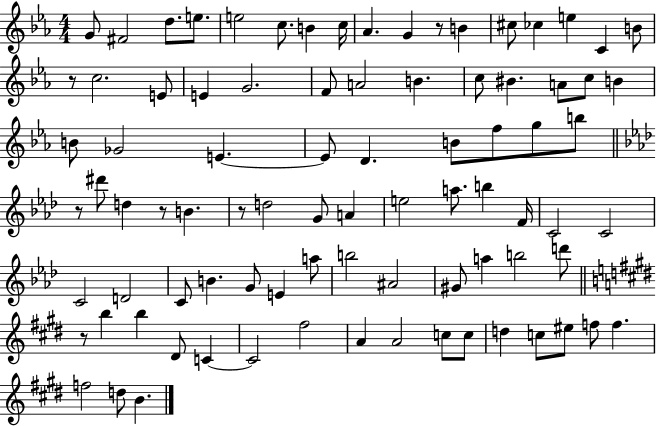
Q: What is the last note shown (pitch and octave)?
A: B4